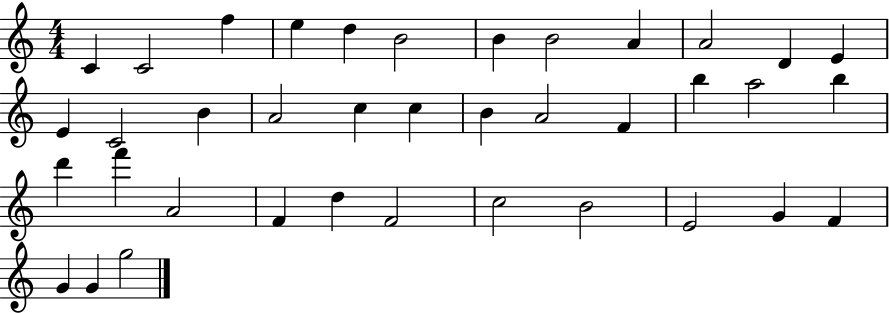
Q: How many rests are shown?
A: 0